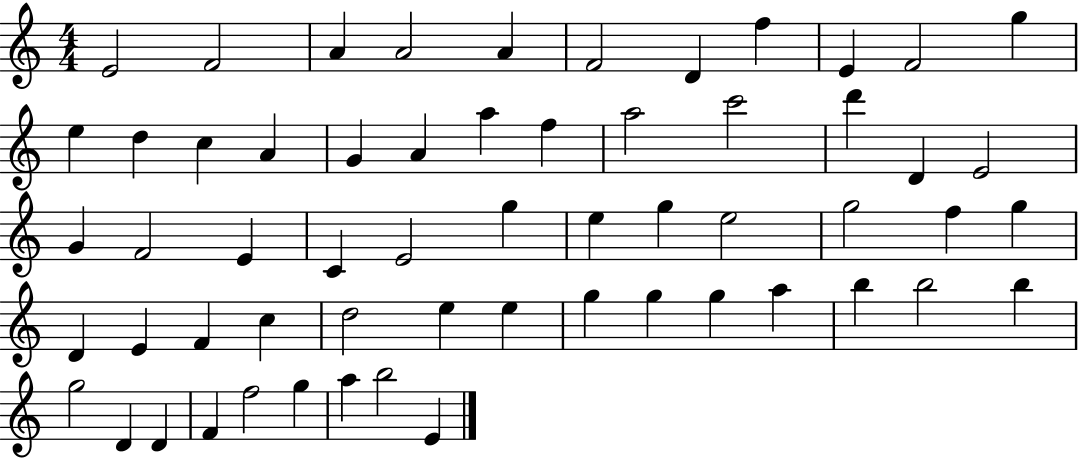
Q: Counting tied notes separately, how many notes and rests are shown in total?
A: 59